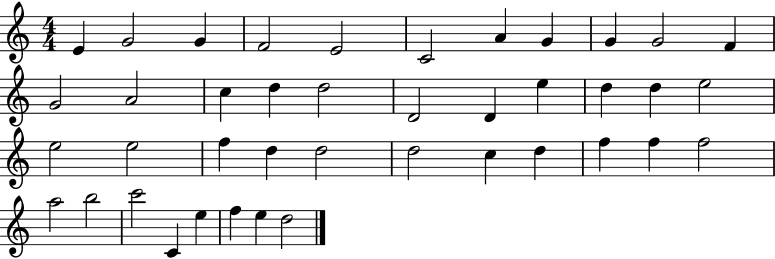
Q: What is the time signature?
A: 4/4